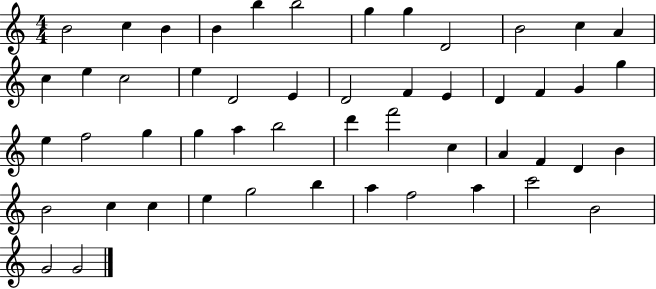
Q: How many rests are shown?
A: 0